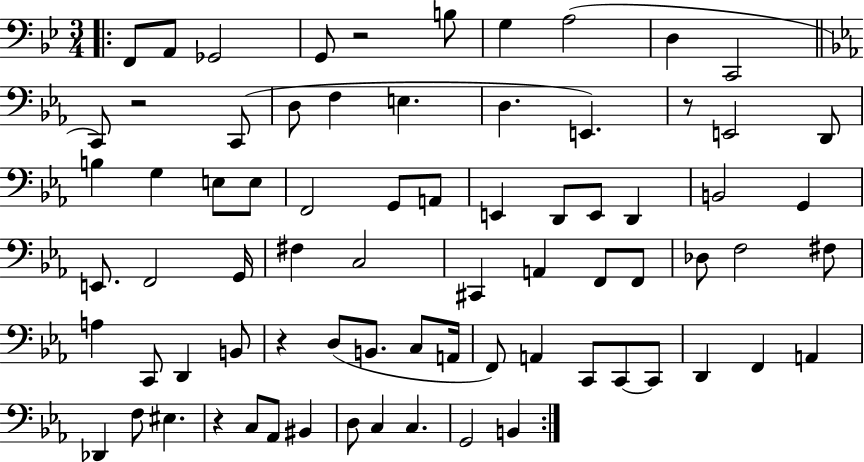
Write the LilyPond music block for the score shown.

{
  \clef bass
  \numericTimeSignature
  \time 3/4
  \key bes \major
  \repeat volta 2 { \bar ".|:" f,8 a,8 ges,2 | g,8 r2 b8 | g4 a2( | d4 c,2 | \break \bar "||" \break \key ees \major c,8) r2 c,8( | d8 f4 e4. | d4. e,4.) | r8 e,2 d,8 | \break b4 g4 e8 e8 | f,2 g,8 a,8 | e,4 d,8 e,8 d,4 | b,2 g,4 | \break e,8. f,2 g,16 | fis4 c2 | cis,4 a,4 f,8 f,8 | des8 f2 fis8 | \break a4 c,8 d,4 b,8 | r4 d8( b,8. c8 a,16 | f,8) a,4 c,8 c,8~ c,8 | d,4 f,4 a,4 | \break des,4 f8 eis4. | r4 c8 aes,8 bis,4 | d8 c4 c4. | g,2 b,4 | \break }
}